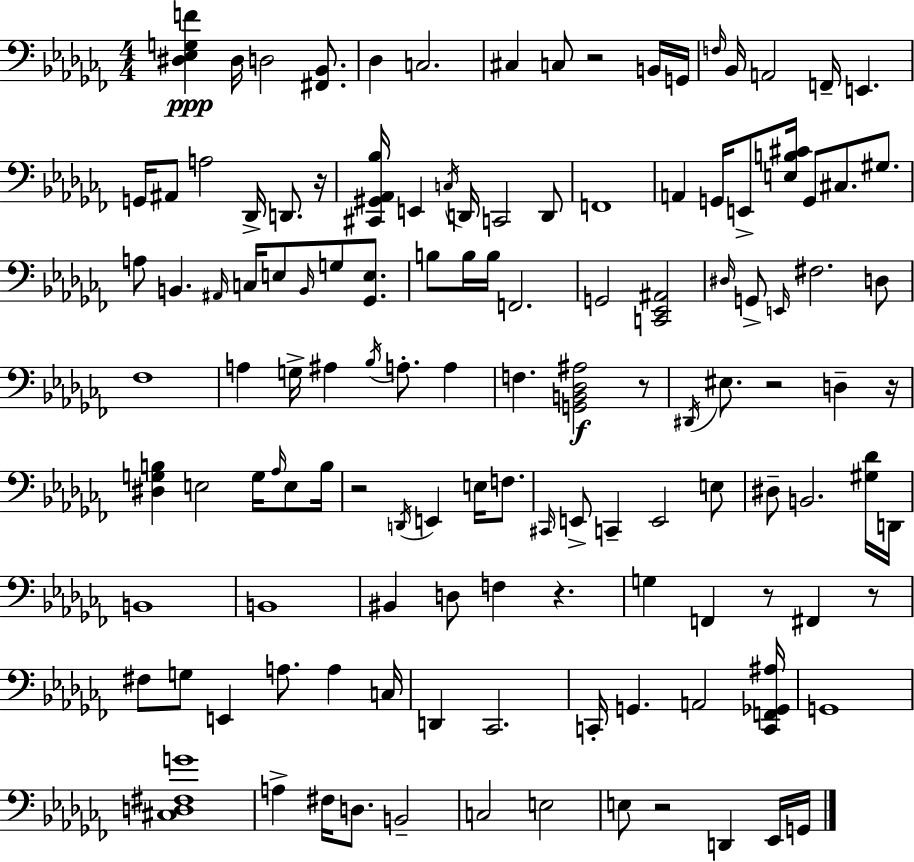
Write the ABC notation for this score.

X:1
T:
M:4/4
L:1/8
K:Abm clef=bass
!ppp![^D,E,=G,=F]2 ^D,/2 =D,4 [^F,,B,,]3/2 | D,2 =C,6 | ^C,2 =C, z4 =B,,/2 =G,,/2 | {=F,/2} B,,/2 =A,,4 !tenuto!=F,,/2 =E,,3 |
=G,,/2 ^A,, =A,4 !accent!D,,/2 =D,,3/2 z/2 | [^C,,^G,,A,,B,]/2 =E,,2 {/=C,/2} =D,,/2 =C,,4 =D,, | =F,,8 | =A,,2 =G,,/2 !accent!=E,, [=E,=B,^C]/2 =G,, ^C,3/2 ^G,3/2 |
=A, =B,,3 {^A,,/2} =C,/2 =E, {=B,,/2} =G, [_G,,=E,]3/2 | =B, =B,/2 =B,/2 =F,,6 | =G,,4 [=C,,E,,^A,,]4 | {^D,/2} !accent!=G,, {=E,,/2} ^F,6 =D, |
F,8 | =A,2 !accent!=G,/2 ^A,2 {/B,/2} .=A,3/2 =A,2 | =F,3 !f![=G,,=B,,D,^A,]4 z | {/^D,,/2} ^E,3/2 z4 !tenuto!=D,2 z/2 |
[^D,=G,=B,]2 =E,4 =G,/2 {A,/2} =E, =B,/2 | z4 {/=D,,/2} =E,,2 =E,/2 =F,3/2 | {^C,,/2} !accent!=E,, !tenuto!=C,,2 =E,,4 =E, | !tenuto!^D, =B,,6 [^G,_D]/2 =D,,/2 |
=B,,8 | =B,,8 | ^B,,2 =D, =F,2 z3 | =G,2 =F,,2 z ^F,,2 z |
^F, =G, =E,,2 =A,3/2 =A,2 =C,/2 | =D,,2 C,,6 | .=C,,/2 =G,,3 =A,,4 [=C,,=F,,_G,,^A,]/2 | =G,,8 |
[^C,=D,^F,=G]8 | !accent!=A,2 ^F,/2 =D,3/2 !tenuto!=B,,4 | =C,4 =E,4 | =E, z4 =D,,2 _E,,/2 =G,,/2 |]